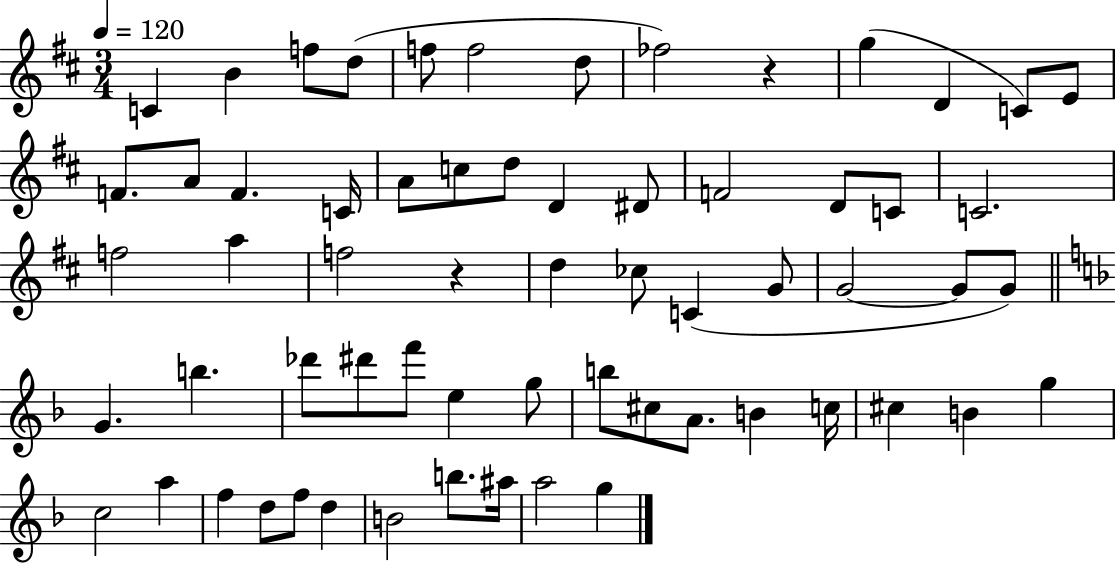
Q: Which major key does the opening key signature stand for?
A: D major